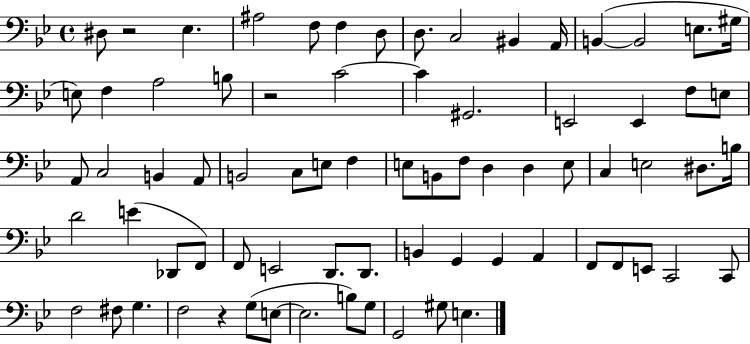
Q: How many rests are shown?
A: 3